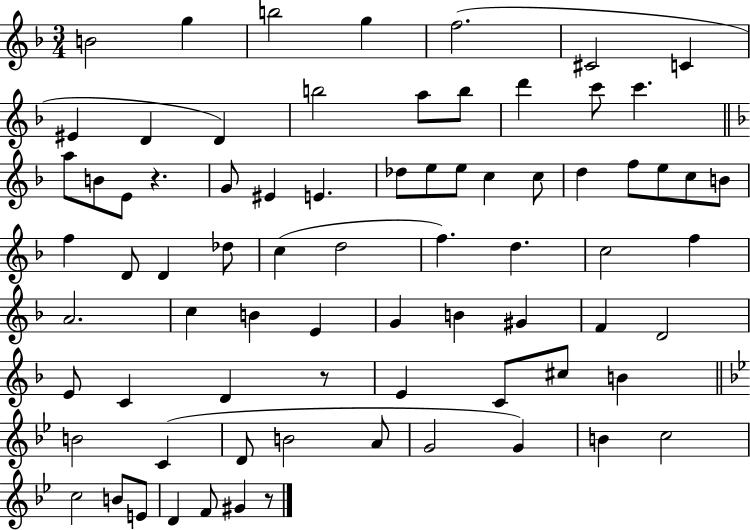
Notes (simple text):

B4/h G5/q B5/h G5/q F5/h. C#4/h C4/q E#4/q D4/q D4/q B5/h A5/e B5/e D6/q C6/e C6/q. A5/e B4/e E4/e R/q. G4/e E#4/q E4/q. Db5/e E5/e E5/e C5/q C5/e D5/q F5/e E5/e C5/e B4/e F5/q D4/e D4/q Db5/e C5/q D5/h F5/q. D5/q. C5/h F5/q A4/h. C5/q B4/q E4/q G4/q B4/q G#4/q F4/q D4/h E4/e C4/q D4/q R/e E4/q C4/e C#5/e B4/q B4/h C4/q D4/e B4/h A4/e G4/h G4/q B4/q C5/h C5/h B4/e E4/e D4/q F4/e G#4/q R/e